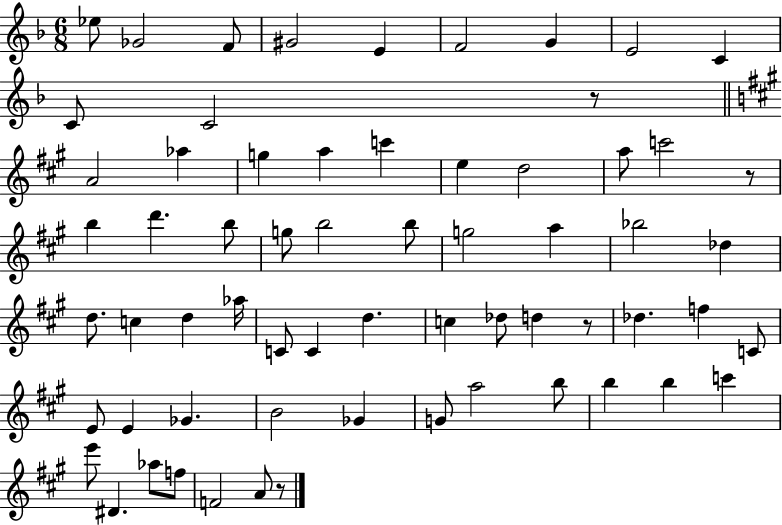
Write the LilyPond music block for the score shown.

{
  \clef treble
  \numericTimeSignature
  \time 6/8
  \key f \major
  ees''8 ges'2 f'8 | gis'2 e'4 | f'2 g'4 | e'2 c'4 | \break c'8 c'2 r8 | \bar "||" \break \key a \major a'2 aes''4 | g''4 a''4 c'''4 | e''4 d''2 | a''8 c'''2 r8 | \break b''4 d'''4. b''8 | g''8 b''2 b''8 | g''2 a''4 | bes''2 des''4 | \break d''8. c''4 d''4 aes''16 | c'8 c'4 d''4. | c''4 des''8 d''4 r8 | des''4. f''4 c'8 | \break e'8 e'4 ges'4. | b'2 ges'4 | g'8 a''2 b''8 | b''4 b''4 c'''4 | \break e'''8 dis'4. aes''8 f''8 | f'2 a'8 r8 | \bar "|."
}